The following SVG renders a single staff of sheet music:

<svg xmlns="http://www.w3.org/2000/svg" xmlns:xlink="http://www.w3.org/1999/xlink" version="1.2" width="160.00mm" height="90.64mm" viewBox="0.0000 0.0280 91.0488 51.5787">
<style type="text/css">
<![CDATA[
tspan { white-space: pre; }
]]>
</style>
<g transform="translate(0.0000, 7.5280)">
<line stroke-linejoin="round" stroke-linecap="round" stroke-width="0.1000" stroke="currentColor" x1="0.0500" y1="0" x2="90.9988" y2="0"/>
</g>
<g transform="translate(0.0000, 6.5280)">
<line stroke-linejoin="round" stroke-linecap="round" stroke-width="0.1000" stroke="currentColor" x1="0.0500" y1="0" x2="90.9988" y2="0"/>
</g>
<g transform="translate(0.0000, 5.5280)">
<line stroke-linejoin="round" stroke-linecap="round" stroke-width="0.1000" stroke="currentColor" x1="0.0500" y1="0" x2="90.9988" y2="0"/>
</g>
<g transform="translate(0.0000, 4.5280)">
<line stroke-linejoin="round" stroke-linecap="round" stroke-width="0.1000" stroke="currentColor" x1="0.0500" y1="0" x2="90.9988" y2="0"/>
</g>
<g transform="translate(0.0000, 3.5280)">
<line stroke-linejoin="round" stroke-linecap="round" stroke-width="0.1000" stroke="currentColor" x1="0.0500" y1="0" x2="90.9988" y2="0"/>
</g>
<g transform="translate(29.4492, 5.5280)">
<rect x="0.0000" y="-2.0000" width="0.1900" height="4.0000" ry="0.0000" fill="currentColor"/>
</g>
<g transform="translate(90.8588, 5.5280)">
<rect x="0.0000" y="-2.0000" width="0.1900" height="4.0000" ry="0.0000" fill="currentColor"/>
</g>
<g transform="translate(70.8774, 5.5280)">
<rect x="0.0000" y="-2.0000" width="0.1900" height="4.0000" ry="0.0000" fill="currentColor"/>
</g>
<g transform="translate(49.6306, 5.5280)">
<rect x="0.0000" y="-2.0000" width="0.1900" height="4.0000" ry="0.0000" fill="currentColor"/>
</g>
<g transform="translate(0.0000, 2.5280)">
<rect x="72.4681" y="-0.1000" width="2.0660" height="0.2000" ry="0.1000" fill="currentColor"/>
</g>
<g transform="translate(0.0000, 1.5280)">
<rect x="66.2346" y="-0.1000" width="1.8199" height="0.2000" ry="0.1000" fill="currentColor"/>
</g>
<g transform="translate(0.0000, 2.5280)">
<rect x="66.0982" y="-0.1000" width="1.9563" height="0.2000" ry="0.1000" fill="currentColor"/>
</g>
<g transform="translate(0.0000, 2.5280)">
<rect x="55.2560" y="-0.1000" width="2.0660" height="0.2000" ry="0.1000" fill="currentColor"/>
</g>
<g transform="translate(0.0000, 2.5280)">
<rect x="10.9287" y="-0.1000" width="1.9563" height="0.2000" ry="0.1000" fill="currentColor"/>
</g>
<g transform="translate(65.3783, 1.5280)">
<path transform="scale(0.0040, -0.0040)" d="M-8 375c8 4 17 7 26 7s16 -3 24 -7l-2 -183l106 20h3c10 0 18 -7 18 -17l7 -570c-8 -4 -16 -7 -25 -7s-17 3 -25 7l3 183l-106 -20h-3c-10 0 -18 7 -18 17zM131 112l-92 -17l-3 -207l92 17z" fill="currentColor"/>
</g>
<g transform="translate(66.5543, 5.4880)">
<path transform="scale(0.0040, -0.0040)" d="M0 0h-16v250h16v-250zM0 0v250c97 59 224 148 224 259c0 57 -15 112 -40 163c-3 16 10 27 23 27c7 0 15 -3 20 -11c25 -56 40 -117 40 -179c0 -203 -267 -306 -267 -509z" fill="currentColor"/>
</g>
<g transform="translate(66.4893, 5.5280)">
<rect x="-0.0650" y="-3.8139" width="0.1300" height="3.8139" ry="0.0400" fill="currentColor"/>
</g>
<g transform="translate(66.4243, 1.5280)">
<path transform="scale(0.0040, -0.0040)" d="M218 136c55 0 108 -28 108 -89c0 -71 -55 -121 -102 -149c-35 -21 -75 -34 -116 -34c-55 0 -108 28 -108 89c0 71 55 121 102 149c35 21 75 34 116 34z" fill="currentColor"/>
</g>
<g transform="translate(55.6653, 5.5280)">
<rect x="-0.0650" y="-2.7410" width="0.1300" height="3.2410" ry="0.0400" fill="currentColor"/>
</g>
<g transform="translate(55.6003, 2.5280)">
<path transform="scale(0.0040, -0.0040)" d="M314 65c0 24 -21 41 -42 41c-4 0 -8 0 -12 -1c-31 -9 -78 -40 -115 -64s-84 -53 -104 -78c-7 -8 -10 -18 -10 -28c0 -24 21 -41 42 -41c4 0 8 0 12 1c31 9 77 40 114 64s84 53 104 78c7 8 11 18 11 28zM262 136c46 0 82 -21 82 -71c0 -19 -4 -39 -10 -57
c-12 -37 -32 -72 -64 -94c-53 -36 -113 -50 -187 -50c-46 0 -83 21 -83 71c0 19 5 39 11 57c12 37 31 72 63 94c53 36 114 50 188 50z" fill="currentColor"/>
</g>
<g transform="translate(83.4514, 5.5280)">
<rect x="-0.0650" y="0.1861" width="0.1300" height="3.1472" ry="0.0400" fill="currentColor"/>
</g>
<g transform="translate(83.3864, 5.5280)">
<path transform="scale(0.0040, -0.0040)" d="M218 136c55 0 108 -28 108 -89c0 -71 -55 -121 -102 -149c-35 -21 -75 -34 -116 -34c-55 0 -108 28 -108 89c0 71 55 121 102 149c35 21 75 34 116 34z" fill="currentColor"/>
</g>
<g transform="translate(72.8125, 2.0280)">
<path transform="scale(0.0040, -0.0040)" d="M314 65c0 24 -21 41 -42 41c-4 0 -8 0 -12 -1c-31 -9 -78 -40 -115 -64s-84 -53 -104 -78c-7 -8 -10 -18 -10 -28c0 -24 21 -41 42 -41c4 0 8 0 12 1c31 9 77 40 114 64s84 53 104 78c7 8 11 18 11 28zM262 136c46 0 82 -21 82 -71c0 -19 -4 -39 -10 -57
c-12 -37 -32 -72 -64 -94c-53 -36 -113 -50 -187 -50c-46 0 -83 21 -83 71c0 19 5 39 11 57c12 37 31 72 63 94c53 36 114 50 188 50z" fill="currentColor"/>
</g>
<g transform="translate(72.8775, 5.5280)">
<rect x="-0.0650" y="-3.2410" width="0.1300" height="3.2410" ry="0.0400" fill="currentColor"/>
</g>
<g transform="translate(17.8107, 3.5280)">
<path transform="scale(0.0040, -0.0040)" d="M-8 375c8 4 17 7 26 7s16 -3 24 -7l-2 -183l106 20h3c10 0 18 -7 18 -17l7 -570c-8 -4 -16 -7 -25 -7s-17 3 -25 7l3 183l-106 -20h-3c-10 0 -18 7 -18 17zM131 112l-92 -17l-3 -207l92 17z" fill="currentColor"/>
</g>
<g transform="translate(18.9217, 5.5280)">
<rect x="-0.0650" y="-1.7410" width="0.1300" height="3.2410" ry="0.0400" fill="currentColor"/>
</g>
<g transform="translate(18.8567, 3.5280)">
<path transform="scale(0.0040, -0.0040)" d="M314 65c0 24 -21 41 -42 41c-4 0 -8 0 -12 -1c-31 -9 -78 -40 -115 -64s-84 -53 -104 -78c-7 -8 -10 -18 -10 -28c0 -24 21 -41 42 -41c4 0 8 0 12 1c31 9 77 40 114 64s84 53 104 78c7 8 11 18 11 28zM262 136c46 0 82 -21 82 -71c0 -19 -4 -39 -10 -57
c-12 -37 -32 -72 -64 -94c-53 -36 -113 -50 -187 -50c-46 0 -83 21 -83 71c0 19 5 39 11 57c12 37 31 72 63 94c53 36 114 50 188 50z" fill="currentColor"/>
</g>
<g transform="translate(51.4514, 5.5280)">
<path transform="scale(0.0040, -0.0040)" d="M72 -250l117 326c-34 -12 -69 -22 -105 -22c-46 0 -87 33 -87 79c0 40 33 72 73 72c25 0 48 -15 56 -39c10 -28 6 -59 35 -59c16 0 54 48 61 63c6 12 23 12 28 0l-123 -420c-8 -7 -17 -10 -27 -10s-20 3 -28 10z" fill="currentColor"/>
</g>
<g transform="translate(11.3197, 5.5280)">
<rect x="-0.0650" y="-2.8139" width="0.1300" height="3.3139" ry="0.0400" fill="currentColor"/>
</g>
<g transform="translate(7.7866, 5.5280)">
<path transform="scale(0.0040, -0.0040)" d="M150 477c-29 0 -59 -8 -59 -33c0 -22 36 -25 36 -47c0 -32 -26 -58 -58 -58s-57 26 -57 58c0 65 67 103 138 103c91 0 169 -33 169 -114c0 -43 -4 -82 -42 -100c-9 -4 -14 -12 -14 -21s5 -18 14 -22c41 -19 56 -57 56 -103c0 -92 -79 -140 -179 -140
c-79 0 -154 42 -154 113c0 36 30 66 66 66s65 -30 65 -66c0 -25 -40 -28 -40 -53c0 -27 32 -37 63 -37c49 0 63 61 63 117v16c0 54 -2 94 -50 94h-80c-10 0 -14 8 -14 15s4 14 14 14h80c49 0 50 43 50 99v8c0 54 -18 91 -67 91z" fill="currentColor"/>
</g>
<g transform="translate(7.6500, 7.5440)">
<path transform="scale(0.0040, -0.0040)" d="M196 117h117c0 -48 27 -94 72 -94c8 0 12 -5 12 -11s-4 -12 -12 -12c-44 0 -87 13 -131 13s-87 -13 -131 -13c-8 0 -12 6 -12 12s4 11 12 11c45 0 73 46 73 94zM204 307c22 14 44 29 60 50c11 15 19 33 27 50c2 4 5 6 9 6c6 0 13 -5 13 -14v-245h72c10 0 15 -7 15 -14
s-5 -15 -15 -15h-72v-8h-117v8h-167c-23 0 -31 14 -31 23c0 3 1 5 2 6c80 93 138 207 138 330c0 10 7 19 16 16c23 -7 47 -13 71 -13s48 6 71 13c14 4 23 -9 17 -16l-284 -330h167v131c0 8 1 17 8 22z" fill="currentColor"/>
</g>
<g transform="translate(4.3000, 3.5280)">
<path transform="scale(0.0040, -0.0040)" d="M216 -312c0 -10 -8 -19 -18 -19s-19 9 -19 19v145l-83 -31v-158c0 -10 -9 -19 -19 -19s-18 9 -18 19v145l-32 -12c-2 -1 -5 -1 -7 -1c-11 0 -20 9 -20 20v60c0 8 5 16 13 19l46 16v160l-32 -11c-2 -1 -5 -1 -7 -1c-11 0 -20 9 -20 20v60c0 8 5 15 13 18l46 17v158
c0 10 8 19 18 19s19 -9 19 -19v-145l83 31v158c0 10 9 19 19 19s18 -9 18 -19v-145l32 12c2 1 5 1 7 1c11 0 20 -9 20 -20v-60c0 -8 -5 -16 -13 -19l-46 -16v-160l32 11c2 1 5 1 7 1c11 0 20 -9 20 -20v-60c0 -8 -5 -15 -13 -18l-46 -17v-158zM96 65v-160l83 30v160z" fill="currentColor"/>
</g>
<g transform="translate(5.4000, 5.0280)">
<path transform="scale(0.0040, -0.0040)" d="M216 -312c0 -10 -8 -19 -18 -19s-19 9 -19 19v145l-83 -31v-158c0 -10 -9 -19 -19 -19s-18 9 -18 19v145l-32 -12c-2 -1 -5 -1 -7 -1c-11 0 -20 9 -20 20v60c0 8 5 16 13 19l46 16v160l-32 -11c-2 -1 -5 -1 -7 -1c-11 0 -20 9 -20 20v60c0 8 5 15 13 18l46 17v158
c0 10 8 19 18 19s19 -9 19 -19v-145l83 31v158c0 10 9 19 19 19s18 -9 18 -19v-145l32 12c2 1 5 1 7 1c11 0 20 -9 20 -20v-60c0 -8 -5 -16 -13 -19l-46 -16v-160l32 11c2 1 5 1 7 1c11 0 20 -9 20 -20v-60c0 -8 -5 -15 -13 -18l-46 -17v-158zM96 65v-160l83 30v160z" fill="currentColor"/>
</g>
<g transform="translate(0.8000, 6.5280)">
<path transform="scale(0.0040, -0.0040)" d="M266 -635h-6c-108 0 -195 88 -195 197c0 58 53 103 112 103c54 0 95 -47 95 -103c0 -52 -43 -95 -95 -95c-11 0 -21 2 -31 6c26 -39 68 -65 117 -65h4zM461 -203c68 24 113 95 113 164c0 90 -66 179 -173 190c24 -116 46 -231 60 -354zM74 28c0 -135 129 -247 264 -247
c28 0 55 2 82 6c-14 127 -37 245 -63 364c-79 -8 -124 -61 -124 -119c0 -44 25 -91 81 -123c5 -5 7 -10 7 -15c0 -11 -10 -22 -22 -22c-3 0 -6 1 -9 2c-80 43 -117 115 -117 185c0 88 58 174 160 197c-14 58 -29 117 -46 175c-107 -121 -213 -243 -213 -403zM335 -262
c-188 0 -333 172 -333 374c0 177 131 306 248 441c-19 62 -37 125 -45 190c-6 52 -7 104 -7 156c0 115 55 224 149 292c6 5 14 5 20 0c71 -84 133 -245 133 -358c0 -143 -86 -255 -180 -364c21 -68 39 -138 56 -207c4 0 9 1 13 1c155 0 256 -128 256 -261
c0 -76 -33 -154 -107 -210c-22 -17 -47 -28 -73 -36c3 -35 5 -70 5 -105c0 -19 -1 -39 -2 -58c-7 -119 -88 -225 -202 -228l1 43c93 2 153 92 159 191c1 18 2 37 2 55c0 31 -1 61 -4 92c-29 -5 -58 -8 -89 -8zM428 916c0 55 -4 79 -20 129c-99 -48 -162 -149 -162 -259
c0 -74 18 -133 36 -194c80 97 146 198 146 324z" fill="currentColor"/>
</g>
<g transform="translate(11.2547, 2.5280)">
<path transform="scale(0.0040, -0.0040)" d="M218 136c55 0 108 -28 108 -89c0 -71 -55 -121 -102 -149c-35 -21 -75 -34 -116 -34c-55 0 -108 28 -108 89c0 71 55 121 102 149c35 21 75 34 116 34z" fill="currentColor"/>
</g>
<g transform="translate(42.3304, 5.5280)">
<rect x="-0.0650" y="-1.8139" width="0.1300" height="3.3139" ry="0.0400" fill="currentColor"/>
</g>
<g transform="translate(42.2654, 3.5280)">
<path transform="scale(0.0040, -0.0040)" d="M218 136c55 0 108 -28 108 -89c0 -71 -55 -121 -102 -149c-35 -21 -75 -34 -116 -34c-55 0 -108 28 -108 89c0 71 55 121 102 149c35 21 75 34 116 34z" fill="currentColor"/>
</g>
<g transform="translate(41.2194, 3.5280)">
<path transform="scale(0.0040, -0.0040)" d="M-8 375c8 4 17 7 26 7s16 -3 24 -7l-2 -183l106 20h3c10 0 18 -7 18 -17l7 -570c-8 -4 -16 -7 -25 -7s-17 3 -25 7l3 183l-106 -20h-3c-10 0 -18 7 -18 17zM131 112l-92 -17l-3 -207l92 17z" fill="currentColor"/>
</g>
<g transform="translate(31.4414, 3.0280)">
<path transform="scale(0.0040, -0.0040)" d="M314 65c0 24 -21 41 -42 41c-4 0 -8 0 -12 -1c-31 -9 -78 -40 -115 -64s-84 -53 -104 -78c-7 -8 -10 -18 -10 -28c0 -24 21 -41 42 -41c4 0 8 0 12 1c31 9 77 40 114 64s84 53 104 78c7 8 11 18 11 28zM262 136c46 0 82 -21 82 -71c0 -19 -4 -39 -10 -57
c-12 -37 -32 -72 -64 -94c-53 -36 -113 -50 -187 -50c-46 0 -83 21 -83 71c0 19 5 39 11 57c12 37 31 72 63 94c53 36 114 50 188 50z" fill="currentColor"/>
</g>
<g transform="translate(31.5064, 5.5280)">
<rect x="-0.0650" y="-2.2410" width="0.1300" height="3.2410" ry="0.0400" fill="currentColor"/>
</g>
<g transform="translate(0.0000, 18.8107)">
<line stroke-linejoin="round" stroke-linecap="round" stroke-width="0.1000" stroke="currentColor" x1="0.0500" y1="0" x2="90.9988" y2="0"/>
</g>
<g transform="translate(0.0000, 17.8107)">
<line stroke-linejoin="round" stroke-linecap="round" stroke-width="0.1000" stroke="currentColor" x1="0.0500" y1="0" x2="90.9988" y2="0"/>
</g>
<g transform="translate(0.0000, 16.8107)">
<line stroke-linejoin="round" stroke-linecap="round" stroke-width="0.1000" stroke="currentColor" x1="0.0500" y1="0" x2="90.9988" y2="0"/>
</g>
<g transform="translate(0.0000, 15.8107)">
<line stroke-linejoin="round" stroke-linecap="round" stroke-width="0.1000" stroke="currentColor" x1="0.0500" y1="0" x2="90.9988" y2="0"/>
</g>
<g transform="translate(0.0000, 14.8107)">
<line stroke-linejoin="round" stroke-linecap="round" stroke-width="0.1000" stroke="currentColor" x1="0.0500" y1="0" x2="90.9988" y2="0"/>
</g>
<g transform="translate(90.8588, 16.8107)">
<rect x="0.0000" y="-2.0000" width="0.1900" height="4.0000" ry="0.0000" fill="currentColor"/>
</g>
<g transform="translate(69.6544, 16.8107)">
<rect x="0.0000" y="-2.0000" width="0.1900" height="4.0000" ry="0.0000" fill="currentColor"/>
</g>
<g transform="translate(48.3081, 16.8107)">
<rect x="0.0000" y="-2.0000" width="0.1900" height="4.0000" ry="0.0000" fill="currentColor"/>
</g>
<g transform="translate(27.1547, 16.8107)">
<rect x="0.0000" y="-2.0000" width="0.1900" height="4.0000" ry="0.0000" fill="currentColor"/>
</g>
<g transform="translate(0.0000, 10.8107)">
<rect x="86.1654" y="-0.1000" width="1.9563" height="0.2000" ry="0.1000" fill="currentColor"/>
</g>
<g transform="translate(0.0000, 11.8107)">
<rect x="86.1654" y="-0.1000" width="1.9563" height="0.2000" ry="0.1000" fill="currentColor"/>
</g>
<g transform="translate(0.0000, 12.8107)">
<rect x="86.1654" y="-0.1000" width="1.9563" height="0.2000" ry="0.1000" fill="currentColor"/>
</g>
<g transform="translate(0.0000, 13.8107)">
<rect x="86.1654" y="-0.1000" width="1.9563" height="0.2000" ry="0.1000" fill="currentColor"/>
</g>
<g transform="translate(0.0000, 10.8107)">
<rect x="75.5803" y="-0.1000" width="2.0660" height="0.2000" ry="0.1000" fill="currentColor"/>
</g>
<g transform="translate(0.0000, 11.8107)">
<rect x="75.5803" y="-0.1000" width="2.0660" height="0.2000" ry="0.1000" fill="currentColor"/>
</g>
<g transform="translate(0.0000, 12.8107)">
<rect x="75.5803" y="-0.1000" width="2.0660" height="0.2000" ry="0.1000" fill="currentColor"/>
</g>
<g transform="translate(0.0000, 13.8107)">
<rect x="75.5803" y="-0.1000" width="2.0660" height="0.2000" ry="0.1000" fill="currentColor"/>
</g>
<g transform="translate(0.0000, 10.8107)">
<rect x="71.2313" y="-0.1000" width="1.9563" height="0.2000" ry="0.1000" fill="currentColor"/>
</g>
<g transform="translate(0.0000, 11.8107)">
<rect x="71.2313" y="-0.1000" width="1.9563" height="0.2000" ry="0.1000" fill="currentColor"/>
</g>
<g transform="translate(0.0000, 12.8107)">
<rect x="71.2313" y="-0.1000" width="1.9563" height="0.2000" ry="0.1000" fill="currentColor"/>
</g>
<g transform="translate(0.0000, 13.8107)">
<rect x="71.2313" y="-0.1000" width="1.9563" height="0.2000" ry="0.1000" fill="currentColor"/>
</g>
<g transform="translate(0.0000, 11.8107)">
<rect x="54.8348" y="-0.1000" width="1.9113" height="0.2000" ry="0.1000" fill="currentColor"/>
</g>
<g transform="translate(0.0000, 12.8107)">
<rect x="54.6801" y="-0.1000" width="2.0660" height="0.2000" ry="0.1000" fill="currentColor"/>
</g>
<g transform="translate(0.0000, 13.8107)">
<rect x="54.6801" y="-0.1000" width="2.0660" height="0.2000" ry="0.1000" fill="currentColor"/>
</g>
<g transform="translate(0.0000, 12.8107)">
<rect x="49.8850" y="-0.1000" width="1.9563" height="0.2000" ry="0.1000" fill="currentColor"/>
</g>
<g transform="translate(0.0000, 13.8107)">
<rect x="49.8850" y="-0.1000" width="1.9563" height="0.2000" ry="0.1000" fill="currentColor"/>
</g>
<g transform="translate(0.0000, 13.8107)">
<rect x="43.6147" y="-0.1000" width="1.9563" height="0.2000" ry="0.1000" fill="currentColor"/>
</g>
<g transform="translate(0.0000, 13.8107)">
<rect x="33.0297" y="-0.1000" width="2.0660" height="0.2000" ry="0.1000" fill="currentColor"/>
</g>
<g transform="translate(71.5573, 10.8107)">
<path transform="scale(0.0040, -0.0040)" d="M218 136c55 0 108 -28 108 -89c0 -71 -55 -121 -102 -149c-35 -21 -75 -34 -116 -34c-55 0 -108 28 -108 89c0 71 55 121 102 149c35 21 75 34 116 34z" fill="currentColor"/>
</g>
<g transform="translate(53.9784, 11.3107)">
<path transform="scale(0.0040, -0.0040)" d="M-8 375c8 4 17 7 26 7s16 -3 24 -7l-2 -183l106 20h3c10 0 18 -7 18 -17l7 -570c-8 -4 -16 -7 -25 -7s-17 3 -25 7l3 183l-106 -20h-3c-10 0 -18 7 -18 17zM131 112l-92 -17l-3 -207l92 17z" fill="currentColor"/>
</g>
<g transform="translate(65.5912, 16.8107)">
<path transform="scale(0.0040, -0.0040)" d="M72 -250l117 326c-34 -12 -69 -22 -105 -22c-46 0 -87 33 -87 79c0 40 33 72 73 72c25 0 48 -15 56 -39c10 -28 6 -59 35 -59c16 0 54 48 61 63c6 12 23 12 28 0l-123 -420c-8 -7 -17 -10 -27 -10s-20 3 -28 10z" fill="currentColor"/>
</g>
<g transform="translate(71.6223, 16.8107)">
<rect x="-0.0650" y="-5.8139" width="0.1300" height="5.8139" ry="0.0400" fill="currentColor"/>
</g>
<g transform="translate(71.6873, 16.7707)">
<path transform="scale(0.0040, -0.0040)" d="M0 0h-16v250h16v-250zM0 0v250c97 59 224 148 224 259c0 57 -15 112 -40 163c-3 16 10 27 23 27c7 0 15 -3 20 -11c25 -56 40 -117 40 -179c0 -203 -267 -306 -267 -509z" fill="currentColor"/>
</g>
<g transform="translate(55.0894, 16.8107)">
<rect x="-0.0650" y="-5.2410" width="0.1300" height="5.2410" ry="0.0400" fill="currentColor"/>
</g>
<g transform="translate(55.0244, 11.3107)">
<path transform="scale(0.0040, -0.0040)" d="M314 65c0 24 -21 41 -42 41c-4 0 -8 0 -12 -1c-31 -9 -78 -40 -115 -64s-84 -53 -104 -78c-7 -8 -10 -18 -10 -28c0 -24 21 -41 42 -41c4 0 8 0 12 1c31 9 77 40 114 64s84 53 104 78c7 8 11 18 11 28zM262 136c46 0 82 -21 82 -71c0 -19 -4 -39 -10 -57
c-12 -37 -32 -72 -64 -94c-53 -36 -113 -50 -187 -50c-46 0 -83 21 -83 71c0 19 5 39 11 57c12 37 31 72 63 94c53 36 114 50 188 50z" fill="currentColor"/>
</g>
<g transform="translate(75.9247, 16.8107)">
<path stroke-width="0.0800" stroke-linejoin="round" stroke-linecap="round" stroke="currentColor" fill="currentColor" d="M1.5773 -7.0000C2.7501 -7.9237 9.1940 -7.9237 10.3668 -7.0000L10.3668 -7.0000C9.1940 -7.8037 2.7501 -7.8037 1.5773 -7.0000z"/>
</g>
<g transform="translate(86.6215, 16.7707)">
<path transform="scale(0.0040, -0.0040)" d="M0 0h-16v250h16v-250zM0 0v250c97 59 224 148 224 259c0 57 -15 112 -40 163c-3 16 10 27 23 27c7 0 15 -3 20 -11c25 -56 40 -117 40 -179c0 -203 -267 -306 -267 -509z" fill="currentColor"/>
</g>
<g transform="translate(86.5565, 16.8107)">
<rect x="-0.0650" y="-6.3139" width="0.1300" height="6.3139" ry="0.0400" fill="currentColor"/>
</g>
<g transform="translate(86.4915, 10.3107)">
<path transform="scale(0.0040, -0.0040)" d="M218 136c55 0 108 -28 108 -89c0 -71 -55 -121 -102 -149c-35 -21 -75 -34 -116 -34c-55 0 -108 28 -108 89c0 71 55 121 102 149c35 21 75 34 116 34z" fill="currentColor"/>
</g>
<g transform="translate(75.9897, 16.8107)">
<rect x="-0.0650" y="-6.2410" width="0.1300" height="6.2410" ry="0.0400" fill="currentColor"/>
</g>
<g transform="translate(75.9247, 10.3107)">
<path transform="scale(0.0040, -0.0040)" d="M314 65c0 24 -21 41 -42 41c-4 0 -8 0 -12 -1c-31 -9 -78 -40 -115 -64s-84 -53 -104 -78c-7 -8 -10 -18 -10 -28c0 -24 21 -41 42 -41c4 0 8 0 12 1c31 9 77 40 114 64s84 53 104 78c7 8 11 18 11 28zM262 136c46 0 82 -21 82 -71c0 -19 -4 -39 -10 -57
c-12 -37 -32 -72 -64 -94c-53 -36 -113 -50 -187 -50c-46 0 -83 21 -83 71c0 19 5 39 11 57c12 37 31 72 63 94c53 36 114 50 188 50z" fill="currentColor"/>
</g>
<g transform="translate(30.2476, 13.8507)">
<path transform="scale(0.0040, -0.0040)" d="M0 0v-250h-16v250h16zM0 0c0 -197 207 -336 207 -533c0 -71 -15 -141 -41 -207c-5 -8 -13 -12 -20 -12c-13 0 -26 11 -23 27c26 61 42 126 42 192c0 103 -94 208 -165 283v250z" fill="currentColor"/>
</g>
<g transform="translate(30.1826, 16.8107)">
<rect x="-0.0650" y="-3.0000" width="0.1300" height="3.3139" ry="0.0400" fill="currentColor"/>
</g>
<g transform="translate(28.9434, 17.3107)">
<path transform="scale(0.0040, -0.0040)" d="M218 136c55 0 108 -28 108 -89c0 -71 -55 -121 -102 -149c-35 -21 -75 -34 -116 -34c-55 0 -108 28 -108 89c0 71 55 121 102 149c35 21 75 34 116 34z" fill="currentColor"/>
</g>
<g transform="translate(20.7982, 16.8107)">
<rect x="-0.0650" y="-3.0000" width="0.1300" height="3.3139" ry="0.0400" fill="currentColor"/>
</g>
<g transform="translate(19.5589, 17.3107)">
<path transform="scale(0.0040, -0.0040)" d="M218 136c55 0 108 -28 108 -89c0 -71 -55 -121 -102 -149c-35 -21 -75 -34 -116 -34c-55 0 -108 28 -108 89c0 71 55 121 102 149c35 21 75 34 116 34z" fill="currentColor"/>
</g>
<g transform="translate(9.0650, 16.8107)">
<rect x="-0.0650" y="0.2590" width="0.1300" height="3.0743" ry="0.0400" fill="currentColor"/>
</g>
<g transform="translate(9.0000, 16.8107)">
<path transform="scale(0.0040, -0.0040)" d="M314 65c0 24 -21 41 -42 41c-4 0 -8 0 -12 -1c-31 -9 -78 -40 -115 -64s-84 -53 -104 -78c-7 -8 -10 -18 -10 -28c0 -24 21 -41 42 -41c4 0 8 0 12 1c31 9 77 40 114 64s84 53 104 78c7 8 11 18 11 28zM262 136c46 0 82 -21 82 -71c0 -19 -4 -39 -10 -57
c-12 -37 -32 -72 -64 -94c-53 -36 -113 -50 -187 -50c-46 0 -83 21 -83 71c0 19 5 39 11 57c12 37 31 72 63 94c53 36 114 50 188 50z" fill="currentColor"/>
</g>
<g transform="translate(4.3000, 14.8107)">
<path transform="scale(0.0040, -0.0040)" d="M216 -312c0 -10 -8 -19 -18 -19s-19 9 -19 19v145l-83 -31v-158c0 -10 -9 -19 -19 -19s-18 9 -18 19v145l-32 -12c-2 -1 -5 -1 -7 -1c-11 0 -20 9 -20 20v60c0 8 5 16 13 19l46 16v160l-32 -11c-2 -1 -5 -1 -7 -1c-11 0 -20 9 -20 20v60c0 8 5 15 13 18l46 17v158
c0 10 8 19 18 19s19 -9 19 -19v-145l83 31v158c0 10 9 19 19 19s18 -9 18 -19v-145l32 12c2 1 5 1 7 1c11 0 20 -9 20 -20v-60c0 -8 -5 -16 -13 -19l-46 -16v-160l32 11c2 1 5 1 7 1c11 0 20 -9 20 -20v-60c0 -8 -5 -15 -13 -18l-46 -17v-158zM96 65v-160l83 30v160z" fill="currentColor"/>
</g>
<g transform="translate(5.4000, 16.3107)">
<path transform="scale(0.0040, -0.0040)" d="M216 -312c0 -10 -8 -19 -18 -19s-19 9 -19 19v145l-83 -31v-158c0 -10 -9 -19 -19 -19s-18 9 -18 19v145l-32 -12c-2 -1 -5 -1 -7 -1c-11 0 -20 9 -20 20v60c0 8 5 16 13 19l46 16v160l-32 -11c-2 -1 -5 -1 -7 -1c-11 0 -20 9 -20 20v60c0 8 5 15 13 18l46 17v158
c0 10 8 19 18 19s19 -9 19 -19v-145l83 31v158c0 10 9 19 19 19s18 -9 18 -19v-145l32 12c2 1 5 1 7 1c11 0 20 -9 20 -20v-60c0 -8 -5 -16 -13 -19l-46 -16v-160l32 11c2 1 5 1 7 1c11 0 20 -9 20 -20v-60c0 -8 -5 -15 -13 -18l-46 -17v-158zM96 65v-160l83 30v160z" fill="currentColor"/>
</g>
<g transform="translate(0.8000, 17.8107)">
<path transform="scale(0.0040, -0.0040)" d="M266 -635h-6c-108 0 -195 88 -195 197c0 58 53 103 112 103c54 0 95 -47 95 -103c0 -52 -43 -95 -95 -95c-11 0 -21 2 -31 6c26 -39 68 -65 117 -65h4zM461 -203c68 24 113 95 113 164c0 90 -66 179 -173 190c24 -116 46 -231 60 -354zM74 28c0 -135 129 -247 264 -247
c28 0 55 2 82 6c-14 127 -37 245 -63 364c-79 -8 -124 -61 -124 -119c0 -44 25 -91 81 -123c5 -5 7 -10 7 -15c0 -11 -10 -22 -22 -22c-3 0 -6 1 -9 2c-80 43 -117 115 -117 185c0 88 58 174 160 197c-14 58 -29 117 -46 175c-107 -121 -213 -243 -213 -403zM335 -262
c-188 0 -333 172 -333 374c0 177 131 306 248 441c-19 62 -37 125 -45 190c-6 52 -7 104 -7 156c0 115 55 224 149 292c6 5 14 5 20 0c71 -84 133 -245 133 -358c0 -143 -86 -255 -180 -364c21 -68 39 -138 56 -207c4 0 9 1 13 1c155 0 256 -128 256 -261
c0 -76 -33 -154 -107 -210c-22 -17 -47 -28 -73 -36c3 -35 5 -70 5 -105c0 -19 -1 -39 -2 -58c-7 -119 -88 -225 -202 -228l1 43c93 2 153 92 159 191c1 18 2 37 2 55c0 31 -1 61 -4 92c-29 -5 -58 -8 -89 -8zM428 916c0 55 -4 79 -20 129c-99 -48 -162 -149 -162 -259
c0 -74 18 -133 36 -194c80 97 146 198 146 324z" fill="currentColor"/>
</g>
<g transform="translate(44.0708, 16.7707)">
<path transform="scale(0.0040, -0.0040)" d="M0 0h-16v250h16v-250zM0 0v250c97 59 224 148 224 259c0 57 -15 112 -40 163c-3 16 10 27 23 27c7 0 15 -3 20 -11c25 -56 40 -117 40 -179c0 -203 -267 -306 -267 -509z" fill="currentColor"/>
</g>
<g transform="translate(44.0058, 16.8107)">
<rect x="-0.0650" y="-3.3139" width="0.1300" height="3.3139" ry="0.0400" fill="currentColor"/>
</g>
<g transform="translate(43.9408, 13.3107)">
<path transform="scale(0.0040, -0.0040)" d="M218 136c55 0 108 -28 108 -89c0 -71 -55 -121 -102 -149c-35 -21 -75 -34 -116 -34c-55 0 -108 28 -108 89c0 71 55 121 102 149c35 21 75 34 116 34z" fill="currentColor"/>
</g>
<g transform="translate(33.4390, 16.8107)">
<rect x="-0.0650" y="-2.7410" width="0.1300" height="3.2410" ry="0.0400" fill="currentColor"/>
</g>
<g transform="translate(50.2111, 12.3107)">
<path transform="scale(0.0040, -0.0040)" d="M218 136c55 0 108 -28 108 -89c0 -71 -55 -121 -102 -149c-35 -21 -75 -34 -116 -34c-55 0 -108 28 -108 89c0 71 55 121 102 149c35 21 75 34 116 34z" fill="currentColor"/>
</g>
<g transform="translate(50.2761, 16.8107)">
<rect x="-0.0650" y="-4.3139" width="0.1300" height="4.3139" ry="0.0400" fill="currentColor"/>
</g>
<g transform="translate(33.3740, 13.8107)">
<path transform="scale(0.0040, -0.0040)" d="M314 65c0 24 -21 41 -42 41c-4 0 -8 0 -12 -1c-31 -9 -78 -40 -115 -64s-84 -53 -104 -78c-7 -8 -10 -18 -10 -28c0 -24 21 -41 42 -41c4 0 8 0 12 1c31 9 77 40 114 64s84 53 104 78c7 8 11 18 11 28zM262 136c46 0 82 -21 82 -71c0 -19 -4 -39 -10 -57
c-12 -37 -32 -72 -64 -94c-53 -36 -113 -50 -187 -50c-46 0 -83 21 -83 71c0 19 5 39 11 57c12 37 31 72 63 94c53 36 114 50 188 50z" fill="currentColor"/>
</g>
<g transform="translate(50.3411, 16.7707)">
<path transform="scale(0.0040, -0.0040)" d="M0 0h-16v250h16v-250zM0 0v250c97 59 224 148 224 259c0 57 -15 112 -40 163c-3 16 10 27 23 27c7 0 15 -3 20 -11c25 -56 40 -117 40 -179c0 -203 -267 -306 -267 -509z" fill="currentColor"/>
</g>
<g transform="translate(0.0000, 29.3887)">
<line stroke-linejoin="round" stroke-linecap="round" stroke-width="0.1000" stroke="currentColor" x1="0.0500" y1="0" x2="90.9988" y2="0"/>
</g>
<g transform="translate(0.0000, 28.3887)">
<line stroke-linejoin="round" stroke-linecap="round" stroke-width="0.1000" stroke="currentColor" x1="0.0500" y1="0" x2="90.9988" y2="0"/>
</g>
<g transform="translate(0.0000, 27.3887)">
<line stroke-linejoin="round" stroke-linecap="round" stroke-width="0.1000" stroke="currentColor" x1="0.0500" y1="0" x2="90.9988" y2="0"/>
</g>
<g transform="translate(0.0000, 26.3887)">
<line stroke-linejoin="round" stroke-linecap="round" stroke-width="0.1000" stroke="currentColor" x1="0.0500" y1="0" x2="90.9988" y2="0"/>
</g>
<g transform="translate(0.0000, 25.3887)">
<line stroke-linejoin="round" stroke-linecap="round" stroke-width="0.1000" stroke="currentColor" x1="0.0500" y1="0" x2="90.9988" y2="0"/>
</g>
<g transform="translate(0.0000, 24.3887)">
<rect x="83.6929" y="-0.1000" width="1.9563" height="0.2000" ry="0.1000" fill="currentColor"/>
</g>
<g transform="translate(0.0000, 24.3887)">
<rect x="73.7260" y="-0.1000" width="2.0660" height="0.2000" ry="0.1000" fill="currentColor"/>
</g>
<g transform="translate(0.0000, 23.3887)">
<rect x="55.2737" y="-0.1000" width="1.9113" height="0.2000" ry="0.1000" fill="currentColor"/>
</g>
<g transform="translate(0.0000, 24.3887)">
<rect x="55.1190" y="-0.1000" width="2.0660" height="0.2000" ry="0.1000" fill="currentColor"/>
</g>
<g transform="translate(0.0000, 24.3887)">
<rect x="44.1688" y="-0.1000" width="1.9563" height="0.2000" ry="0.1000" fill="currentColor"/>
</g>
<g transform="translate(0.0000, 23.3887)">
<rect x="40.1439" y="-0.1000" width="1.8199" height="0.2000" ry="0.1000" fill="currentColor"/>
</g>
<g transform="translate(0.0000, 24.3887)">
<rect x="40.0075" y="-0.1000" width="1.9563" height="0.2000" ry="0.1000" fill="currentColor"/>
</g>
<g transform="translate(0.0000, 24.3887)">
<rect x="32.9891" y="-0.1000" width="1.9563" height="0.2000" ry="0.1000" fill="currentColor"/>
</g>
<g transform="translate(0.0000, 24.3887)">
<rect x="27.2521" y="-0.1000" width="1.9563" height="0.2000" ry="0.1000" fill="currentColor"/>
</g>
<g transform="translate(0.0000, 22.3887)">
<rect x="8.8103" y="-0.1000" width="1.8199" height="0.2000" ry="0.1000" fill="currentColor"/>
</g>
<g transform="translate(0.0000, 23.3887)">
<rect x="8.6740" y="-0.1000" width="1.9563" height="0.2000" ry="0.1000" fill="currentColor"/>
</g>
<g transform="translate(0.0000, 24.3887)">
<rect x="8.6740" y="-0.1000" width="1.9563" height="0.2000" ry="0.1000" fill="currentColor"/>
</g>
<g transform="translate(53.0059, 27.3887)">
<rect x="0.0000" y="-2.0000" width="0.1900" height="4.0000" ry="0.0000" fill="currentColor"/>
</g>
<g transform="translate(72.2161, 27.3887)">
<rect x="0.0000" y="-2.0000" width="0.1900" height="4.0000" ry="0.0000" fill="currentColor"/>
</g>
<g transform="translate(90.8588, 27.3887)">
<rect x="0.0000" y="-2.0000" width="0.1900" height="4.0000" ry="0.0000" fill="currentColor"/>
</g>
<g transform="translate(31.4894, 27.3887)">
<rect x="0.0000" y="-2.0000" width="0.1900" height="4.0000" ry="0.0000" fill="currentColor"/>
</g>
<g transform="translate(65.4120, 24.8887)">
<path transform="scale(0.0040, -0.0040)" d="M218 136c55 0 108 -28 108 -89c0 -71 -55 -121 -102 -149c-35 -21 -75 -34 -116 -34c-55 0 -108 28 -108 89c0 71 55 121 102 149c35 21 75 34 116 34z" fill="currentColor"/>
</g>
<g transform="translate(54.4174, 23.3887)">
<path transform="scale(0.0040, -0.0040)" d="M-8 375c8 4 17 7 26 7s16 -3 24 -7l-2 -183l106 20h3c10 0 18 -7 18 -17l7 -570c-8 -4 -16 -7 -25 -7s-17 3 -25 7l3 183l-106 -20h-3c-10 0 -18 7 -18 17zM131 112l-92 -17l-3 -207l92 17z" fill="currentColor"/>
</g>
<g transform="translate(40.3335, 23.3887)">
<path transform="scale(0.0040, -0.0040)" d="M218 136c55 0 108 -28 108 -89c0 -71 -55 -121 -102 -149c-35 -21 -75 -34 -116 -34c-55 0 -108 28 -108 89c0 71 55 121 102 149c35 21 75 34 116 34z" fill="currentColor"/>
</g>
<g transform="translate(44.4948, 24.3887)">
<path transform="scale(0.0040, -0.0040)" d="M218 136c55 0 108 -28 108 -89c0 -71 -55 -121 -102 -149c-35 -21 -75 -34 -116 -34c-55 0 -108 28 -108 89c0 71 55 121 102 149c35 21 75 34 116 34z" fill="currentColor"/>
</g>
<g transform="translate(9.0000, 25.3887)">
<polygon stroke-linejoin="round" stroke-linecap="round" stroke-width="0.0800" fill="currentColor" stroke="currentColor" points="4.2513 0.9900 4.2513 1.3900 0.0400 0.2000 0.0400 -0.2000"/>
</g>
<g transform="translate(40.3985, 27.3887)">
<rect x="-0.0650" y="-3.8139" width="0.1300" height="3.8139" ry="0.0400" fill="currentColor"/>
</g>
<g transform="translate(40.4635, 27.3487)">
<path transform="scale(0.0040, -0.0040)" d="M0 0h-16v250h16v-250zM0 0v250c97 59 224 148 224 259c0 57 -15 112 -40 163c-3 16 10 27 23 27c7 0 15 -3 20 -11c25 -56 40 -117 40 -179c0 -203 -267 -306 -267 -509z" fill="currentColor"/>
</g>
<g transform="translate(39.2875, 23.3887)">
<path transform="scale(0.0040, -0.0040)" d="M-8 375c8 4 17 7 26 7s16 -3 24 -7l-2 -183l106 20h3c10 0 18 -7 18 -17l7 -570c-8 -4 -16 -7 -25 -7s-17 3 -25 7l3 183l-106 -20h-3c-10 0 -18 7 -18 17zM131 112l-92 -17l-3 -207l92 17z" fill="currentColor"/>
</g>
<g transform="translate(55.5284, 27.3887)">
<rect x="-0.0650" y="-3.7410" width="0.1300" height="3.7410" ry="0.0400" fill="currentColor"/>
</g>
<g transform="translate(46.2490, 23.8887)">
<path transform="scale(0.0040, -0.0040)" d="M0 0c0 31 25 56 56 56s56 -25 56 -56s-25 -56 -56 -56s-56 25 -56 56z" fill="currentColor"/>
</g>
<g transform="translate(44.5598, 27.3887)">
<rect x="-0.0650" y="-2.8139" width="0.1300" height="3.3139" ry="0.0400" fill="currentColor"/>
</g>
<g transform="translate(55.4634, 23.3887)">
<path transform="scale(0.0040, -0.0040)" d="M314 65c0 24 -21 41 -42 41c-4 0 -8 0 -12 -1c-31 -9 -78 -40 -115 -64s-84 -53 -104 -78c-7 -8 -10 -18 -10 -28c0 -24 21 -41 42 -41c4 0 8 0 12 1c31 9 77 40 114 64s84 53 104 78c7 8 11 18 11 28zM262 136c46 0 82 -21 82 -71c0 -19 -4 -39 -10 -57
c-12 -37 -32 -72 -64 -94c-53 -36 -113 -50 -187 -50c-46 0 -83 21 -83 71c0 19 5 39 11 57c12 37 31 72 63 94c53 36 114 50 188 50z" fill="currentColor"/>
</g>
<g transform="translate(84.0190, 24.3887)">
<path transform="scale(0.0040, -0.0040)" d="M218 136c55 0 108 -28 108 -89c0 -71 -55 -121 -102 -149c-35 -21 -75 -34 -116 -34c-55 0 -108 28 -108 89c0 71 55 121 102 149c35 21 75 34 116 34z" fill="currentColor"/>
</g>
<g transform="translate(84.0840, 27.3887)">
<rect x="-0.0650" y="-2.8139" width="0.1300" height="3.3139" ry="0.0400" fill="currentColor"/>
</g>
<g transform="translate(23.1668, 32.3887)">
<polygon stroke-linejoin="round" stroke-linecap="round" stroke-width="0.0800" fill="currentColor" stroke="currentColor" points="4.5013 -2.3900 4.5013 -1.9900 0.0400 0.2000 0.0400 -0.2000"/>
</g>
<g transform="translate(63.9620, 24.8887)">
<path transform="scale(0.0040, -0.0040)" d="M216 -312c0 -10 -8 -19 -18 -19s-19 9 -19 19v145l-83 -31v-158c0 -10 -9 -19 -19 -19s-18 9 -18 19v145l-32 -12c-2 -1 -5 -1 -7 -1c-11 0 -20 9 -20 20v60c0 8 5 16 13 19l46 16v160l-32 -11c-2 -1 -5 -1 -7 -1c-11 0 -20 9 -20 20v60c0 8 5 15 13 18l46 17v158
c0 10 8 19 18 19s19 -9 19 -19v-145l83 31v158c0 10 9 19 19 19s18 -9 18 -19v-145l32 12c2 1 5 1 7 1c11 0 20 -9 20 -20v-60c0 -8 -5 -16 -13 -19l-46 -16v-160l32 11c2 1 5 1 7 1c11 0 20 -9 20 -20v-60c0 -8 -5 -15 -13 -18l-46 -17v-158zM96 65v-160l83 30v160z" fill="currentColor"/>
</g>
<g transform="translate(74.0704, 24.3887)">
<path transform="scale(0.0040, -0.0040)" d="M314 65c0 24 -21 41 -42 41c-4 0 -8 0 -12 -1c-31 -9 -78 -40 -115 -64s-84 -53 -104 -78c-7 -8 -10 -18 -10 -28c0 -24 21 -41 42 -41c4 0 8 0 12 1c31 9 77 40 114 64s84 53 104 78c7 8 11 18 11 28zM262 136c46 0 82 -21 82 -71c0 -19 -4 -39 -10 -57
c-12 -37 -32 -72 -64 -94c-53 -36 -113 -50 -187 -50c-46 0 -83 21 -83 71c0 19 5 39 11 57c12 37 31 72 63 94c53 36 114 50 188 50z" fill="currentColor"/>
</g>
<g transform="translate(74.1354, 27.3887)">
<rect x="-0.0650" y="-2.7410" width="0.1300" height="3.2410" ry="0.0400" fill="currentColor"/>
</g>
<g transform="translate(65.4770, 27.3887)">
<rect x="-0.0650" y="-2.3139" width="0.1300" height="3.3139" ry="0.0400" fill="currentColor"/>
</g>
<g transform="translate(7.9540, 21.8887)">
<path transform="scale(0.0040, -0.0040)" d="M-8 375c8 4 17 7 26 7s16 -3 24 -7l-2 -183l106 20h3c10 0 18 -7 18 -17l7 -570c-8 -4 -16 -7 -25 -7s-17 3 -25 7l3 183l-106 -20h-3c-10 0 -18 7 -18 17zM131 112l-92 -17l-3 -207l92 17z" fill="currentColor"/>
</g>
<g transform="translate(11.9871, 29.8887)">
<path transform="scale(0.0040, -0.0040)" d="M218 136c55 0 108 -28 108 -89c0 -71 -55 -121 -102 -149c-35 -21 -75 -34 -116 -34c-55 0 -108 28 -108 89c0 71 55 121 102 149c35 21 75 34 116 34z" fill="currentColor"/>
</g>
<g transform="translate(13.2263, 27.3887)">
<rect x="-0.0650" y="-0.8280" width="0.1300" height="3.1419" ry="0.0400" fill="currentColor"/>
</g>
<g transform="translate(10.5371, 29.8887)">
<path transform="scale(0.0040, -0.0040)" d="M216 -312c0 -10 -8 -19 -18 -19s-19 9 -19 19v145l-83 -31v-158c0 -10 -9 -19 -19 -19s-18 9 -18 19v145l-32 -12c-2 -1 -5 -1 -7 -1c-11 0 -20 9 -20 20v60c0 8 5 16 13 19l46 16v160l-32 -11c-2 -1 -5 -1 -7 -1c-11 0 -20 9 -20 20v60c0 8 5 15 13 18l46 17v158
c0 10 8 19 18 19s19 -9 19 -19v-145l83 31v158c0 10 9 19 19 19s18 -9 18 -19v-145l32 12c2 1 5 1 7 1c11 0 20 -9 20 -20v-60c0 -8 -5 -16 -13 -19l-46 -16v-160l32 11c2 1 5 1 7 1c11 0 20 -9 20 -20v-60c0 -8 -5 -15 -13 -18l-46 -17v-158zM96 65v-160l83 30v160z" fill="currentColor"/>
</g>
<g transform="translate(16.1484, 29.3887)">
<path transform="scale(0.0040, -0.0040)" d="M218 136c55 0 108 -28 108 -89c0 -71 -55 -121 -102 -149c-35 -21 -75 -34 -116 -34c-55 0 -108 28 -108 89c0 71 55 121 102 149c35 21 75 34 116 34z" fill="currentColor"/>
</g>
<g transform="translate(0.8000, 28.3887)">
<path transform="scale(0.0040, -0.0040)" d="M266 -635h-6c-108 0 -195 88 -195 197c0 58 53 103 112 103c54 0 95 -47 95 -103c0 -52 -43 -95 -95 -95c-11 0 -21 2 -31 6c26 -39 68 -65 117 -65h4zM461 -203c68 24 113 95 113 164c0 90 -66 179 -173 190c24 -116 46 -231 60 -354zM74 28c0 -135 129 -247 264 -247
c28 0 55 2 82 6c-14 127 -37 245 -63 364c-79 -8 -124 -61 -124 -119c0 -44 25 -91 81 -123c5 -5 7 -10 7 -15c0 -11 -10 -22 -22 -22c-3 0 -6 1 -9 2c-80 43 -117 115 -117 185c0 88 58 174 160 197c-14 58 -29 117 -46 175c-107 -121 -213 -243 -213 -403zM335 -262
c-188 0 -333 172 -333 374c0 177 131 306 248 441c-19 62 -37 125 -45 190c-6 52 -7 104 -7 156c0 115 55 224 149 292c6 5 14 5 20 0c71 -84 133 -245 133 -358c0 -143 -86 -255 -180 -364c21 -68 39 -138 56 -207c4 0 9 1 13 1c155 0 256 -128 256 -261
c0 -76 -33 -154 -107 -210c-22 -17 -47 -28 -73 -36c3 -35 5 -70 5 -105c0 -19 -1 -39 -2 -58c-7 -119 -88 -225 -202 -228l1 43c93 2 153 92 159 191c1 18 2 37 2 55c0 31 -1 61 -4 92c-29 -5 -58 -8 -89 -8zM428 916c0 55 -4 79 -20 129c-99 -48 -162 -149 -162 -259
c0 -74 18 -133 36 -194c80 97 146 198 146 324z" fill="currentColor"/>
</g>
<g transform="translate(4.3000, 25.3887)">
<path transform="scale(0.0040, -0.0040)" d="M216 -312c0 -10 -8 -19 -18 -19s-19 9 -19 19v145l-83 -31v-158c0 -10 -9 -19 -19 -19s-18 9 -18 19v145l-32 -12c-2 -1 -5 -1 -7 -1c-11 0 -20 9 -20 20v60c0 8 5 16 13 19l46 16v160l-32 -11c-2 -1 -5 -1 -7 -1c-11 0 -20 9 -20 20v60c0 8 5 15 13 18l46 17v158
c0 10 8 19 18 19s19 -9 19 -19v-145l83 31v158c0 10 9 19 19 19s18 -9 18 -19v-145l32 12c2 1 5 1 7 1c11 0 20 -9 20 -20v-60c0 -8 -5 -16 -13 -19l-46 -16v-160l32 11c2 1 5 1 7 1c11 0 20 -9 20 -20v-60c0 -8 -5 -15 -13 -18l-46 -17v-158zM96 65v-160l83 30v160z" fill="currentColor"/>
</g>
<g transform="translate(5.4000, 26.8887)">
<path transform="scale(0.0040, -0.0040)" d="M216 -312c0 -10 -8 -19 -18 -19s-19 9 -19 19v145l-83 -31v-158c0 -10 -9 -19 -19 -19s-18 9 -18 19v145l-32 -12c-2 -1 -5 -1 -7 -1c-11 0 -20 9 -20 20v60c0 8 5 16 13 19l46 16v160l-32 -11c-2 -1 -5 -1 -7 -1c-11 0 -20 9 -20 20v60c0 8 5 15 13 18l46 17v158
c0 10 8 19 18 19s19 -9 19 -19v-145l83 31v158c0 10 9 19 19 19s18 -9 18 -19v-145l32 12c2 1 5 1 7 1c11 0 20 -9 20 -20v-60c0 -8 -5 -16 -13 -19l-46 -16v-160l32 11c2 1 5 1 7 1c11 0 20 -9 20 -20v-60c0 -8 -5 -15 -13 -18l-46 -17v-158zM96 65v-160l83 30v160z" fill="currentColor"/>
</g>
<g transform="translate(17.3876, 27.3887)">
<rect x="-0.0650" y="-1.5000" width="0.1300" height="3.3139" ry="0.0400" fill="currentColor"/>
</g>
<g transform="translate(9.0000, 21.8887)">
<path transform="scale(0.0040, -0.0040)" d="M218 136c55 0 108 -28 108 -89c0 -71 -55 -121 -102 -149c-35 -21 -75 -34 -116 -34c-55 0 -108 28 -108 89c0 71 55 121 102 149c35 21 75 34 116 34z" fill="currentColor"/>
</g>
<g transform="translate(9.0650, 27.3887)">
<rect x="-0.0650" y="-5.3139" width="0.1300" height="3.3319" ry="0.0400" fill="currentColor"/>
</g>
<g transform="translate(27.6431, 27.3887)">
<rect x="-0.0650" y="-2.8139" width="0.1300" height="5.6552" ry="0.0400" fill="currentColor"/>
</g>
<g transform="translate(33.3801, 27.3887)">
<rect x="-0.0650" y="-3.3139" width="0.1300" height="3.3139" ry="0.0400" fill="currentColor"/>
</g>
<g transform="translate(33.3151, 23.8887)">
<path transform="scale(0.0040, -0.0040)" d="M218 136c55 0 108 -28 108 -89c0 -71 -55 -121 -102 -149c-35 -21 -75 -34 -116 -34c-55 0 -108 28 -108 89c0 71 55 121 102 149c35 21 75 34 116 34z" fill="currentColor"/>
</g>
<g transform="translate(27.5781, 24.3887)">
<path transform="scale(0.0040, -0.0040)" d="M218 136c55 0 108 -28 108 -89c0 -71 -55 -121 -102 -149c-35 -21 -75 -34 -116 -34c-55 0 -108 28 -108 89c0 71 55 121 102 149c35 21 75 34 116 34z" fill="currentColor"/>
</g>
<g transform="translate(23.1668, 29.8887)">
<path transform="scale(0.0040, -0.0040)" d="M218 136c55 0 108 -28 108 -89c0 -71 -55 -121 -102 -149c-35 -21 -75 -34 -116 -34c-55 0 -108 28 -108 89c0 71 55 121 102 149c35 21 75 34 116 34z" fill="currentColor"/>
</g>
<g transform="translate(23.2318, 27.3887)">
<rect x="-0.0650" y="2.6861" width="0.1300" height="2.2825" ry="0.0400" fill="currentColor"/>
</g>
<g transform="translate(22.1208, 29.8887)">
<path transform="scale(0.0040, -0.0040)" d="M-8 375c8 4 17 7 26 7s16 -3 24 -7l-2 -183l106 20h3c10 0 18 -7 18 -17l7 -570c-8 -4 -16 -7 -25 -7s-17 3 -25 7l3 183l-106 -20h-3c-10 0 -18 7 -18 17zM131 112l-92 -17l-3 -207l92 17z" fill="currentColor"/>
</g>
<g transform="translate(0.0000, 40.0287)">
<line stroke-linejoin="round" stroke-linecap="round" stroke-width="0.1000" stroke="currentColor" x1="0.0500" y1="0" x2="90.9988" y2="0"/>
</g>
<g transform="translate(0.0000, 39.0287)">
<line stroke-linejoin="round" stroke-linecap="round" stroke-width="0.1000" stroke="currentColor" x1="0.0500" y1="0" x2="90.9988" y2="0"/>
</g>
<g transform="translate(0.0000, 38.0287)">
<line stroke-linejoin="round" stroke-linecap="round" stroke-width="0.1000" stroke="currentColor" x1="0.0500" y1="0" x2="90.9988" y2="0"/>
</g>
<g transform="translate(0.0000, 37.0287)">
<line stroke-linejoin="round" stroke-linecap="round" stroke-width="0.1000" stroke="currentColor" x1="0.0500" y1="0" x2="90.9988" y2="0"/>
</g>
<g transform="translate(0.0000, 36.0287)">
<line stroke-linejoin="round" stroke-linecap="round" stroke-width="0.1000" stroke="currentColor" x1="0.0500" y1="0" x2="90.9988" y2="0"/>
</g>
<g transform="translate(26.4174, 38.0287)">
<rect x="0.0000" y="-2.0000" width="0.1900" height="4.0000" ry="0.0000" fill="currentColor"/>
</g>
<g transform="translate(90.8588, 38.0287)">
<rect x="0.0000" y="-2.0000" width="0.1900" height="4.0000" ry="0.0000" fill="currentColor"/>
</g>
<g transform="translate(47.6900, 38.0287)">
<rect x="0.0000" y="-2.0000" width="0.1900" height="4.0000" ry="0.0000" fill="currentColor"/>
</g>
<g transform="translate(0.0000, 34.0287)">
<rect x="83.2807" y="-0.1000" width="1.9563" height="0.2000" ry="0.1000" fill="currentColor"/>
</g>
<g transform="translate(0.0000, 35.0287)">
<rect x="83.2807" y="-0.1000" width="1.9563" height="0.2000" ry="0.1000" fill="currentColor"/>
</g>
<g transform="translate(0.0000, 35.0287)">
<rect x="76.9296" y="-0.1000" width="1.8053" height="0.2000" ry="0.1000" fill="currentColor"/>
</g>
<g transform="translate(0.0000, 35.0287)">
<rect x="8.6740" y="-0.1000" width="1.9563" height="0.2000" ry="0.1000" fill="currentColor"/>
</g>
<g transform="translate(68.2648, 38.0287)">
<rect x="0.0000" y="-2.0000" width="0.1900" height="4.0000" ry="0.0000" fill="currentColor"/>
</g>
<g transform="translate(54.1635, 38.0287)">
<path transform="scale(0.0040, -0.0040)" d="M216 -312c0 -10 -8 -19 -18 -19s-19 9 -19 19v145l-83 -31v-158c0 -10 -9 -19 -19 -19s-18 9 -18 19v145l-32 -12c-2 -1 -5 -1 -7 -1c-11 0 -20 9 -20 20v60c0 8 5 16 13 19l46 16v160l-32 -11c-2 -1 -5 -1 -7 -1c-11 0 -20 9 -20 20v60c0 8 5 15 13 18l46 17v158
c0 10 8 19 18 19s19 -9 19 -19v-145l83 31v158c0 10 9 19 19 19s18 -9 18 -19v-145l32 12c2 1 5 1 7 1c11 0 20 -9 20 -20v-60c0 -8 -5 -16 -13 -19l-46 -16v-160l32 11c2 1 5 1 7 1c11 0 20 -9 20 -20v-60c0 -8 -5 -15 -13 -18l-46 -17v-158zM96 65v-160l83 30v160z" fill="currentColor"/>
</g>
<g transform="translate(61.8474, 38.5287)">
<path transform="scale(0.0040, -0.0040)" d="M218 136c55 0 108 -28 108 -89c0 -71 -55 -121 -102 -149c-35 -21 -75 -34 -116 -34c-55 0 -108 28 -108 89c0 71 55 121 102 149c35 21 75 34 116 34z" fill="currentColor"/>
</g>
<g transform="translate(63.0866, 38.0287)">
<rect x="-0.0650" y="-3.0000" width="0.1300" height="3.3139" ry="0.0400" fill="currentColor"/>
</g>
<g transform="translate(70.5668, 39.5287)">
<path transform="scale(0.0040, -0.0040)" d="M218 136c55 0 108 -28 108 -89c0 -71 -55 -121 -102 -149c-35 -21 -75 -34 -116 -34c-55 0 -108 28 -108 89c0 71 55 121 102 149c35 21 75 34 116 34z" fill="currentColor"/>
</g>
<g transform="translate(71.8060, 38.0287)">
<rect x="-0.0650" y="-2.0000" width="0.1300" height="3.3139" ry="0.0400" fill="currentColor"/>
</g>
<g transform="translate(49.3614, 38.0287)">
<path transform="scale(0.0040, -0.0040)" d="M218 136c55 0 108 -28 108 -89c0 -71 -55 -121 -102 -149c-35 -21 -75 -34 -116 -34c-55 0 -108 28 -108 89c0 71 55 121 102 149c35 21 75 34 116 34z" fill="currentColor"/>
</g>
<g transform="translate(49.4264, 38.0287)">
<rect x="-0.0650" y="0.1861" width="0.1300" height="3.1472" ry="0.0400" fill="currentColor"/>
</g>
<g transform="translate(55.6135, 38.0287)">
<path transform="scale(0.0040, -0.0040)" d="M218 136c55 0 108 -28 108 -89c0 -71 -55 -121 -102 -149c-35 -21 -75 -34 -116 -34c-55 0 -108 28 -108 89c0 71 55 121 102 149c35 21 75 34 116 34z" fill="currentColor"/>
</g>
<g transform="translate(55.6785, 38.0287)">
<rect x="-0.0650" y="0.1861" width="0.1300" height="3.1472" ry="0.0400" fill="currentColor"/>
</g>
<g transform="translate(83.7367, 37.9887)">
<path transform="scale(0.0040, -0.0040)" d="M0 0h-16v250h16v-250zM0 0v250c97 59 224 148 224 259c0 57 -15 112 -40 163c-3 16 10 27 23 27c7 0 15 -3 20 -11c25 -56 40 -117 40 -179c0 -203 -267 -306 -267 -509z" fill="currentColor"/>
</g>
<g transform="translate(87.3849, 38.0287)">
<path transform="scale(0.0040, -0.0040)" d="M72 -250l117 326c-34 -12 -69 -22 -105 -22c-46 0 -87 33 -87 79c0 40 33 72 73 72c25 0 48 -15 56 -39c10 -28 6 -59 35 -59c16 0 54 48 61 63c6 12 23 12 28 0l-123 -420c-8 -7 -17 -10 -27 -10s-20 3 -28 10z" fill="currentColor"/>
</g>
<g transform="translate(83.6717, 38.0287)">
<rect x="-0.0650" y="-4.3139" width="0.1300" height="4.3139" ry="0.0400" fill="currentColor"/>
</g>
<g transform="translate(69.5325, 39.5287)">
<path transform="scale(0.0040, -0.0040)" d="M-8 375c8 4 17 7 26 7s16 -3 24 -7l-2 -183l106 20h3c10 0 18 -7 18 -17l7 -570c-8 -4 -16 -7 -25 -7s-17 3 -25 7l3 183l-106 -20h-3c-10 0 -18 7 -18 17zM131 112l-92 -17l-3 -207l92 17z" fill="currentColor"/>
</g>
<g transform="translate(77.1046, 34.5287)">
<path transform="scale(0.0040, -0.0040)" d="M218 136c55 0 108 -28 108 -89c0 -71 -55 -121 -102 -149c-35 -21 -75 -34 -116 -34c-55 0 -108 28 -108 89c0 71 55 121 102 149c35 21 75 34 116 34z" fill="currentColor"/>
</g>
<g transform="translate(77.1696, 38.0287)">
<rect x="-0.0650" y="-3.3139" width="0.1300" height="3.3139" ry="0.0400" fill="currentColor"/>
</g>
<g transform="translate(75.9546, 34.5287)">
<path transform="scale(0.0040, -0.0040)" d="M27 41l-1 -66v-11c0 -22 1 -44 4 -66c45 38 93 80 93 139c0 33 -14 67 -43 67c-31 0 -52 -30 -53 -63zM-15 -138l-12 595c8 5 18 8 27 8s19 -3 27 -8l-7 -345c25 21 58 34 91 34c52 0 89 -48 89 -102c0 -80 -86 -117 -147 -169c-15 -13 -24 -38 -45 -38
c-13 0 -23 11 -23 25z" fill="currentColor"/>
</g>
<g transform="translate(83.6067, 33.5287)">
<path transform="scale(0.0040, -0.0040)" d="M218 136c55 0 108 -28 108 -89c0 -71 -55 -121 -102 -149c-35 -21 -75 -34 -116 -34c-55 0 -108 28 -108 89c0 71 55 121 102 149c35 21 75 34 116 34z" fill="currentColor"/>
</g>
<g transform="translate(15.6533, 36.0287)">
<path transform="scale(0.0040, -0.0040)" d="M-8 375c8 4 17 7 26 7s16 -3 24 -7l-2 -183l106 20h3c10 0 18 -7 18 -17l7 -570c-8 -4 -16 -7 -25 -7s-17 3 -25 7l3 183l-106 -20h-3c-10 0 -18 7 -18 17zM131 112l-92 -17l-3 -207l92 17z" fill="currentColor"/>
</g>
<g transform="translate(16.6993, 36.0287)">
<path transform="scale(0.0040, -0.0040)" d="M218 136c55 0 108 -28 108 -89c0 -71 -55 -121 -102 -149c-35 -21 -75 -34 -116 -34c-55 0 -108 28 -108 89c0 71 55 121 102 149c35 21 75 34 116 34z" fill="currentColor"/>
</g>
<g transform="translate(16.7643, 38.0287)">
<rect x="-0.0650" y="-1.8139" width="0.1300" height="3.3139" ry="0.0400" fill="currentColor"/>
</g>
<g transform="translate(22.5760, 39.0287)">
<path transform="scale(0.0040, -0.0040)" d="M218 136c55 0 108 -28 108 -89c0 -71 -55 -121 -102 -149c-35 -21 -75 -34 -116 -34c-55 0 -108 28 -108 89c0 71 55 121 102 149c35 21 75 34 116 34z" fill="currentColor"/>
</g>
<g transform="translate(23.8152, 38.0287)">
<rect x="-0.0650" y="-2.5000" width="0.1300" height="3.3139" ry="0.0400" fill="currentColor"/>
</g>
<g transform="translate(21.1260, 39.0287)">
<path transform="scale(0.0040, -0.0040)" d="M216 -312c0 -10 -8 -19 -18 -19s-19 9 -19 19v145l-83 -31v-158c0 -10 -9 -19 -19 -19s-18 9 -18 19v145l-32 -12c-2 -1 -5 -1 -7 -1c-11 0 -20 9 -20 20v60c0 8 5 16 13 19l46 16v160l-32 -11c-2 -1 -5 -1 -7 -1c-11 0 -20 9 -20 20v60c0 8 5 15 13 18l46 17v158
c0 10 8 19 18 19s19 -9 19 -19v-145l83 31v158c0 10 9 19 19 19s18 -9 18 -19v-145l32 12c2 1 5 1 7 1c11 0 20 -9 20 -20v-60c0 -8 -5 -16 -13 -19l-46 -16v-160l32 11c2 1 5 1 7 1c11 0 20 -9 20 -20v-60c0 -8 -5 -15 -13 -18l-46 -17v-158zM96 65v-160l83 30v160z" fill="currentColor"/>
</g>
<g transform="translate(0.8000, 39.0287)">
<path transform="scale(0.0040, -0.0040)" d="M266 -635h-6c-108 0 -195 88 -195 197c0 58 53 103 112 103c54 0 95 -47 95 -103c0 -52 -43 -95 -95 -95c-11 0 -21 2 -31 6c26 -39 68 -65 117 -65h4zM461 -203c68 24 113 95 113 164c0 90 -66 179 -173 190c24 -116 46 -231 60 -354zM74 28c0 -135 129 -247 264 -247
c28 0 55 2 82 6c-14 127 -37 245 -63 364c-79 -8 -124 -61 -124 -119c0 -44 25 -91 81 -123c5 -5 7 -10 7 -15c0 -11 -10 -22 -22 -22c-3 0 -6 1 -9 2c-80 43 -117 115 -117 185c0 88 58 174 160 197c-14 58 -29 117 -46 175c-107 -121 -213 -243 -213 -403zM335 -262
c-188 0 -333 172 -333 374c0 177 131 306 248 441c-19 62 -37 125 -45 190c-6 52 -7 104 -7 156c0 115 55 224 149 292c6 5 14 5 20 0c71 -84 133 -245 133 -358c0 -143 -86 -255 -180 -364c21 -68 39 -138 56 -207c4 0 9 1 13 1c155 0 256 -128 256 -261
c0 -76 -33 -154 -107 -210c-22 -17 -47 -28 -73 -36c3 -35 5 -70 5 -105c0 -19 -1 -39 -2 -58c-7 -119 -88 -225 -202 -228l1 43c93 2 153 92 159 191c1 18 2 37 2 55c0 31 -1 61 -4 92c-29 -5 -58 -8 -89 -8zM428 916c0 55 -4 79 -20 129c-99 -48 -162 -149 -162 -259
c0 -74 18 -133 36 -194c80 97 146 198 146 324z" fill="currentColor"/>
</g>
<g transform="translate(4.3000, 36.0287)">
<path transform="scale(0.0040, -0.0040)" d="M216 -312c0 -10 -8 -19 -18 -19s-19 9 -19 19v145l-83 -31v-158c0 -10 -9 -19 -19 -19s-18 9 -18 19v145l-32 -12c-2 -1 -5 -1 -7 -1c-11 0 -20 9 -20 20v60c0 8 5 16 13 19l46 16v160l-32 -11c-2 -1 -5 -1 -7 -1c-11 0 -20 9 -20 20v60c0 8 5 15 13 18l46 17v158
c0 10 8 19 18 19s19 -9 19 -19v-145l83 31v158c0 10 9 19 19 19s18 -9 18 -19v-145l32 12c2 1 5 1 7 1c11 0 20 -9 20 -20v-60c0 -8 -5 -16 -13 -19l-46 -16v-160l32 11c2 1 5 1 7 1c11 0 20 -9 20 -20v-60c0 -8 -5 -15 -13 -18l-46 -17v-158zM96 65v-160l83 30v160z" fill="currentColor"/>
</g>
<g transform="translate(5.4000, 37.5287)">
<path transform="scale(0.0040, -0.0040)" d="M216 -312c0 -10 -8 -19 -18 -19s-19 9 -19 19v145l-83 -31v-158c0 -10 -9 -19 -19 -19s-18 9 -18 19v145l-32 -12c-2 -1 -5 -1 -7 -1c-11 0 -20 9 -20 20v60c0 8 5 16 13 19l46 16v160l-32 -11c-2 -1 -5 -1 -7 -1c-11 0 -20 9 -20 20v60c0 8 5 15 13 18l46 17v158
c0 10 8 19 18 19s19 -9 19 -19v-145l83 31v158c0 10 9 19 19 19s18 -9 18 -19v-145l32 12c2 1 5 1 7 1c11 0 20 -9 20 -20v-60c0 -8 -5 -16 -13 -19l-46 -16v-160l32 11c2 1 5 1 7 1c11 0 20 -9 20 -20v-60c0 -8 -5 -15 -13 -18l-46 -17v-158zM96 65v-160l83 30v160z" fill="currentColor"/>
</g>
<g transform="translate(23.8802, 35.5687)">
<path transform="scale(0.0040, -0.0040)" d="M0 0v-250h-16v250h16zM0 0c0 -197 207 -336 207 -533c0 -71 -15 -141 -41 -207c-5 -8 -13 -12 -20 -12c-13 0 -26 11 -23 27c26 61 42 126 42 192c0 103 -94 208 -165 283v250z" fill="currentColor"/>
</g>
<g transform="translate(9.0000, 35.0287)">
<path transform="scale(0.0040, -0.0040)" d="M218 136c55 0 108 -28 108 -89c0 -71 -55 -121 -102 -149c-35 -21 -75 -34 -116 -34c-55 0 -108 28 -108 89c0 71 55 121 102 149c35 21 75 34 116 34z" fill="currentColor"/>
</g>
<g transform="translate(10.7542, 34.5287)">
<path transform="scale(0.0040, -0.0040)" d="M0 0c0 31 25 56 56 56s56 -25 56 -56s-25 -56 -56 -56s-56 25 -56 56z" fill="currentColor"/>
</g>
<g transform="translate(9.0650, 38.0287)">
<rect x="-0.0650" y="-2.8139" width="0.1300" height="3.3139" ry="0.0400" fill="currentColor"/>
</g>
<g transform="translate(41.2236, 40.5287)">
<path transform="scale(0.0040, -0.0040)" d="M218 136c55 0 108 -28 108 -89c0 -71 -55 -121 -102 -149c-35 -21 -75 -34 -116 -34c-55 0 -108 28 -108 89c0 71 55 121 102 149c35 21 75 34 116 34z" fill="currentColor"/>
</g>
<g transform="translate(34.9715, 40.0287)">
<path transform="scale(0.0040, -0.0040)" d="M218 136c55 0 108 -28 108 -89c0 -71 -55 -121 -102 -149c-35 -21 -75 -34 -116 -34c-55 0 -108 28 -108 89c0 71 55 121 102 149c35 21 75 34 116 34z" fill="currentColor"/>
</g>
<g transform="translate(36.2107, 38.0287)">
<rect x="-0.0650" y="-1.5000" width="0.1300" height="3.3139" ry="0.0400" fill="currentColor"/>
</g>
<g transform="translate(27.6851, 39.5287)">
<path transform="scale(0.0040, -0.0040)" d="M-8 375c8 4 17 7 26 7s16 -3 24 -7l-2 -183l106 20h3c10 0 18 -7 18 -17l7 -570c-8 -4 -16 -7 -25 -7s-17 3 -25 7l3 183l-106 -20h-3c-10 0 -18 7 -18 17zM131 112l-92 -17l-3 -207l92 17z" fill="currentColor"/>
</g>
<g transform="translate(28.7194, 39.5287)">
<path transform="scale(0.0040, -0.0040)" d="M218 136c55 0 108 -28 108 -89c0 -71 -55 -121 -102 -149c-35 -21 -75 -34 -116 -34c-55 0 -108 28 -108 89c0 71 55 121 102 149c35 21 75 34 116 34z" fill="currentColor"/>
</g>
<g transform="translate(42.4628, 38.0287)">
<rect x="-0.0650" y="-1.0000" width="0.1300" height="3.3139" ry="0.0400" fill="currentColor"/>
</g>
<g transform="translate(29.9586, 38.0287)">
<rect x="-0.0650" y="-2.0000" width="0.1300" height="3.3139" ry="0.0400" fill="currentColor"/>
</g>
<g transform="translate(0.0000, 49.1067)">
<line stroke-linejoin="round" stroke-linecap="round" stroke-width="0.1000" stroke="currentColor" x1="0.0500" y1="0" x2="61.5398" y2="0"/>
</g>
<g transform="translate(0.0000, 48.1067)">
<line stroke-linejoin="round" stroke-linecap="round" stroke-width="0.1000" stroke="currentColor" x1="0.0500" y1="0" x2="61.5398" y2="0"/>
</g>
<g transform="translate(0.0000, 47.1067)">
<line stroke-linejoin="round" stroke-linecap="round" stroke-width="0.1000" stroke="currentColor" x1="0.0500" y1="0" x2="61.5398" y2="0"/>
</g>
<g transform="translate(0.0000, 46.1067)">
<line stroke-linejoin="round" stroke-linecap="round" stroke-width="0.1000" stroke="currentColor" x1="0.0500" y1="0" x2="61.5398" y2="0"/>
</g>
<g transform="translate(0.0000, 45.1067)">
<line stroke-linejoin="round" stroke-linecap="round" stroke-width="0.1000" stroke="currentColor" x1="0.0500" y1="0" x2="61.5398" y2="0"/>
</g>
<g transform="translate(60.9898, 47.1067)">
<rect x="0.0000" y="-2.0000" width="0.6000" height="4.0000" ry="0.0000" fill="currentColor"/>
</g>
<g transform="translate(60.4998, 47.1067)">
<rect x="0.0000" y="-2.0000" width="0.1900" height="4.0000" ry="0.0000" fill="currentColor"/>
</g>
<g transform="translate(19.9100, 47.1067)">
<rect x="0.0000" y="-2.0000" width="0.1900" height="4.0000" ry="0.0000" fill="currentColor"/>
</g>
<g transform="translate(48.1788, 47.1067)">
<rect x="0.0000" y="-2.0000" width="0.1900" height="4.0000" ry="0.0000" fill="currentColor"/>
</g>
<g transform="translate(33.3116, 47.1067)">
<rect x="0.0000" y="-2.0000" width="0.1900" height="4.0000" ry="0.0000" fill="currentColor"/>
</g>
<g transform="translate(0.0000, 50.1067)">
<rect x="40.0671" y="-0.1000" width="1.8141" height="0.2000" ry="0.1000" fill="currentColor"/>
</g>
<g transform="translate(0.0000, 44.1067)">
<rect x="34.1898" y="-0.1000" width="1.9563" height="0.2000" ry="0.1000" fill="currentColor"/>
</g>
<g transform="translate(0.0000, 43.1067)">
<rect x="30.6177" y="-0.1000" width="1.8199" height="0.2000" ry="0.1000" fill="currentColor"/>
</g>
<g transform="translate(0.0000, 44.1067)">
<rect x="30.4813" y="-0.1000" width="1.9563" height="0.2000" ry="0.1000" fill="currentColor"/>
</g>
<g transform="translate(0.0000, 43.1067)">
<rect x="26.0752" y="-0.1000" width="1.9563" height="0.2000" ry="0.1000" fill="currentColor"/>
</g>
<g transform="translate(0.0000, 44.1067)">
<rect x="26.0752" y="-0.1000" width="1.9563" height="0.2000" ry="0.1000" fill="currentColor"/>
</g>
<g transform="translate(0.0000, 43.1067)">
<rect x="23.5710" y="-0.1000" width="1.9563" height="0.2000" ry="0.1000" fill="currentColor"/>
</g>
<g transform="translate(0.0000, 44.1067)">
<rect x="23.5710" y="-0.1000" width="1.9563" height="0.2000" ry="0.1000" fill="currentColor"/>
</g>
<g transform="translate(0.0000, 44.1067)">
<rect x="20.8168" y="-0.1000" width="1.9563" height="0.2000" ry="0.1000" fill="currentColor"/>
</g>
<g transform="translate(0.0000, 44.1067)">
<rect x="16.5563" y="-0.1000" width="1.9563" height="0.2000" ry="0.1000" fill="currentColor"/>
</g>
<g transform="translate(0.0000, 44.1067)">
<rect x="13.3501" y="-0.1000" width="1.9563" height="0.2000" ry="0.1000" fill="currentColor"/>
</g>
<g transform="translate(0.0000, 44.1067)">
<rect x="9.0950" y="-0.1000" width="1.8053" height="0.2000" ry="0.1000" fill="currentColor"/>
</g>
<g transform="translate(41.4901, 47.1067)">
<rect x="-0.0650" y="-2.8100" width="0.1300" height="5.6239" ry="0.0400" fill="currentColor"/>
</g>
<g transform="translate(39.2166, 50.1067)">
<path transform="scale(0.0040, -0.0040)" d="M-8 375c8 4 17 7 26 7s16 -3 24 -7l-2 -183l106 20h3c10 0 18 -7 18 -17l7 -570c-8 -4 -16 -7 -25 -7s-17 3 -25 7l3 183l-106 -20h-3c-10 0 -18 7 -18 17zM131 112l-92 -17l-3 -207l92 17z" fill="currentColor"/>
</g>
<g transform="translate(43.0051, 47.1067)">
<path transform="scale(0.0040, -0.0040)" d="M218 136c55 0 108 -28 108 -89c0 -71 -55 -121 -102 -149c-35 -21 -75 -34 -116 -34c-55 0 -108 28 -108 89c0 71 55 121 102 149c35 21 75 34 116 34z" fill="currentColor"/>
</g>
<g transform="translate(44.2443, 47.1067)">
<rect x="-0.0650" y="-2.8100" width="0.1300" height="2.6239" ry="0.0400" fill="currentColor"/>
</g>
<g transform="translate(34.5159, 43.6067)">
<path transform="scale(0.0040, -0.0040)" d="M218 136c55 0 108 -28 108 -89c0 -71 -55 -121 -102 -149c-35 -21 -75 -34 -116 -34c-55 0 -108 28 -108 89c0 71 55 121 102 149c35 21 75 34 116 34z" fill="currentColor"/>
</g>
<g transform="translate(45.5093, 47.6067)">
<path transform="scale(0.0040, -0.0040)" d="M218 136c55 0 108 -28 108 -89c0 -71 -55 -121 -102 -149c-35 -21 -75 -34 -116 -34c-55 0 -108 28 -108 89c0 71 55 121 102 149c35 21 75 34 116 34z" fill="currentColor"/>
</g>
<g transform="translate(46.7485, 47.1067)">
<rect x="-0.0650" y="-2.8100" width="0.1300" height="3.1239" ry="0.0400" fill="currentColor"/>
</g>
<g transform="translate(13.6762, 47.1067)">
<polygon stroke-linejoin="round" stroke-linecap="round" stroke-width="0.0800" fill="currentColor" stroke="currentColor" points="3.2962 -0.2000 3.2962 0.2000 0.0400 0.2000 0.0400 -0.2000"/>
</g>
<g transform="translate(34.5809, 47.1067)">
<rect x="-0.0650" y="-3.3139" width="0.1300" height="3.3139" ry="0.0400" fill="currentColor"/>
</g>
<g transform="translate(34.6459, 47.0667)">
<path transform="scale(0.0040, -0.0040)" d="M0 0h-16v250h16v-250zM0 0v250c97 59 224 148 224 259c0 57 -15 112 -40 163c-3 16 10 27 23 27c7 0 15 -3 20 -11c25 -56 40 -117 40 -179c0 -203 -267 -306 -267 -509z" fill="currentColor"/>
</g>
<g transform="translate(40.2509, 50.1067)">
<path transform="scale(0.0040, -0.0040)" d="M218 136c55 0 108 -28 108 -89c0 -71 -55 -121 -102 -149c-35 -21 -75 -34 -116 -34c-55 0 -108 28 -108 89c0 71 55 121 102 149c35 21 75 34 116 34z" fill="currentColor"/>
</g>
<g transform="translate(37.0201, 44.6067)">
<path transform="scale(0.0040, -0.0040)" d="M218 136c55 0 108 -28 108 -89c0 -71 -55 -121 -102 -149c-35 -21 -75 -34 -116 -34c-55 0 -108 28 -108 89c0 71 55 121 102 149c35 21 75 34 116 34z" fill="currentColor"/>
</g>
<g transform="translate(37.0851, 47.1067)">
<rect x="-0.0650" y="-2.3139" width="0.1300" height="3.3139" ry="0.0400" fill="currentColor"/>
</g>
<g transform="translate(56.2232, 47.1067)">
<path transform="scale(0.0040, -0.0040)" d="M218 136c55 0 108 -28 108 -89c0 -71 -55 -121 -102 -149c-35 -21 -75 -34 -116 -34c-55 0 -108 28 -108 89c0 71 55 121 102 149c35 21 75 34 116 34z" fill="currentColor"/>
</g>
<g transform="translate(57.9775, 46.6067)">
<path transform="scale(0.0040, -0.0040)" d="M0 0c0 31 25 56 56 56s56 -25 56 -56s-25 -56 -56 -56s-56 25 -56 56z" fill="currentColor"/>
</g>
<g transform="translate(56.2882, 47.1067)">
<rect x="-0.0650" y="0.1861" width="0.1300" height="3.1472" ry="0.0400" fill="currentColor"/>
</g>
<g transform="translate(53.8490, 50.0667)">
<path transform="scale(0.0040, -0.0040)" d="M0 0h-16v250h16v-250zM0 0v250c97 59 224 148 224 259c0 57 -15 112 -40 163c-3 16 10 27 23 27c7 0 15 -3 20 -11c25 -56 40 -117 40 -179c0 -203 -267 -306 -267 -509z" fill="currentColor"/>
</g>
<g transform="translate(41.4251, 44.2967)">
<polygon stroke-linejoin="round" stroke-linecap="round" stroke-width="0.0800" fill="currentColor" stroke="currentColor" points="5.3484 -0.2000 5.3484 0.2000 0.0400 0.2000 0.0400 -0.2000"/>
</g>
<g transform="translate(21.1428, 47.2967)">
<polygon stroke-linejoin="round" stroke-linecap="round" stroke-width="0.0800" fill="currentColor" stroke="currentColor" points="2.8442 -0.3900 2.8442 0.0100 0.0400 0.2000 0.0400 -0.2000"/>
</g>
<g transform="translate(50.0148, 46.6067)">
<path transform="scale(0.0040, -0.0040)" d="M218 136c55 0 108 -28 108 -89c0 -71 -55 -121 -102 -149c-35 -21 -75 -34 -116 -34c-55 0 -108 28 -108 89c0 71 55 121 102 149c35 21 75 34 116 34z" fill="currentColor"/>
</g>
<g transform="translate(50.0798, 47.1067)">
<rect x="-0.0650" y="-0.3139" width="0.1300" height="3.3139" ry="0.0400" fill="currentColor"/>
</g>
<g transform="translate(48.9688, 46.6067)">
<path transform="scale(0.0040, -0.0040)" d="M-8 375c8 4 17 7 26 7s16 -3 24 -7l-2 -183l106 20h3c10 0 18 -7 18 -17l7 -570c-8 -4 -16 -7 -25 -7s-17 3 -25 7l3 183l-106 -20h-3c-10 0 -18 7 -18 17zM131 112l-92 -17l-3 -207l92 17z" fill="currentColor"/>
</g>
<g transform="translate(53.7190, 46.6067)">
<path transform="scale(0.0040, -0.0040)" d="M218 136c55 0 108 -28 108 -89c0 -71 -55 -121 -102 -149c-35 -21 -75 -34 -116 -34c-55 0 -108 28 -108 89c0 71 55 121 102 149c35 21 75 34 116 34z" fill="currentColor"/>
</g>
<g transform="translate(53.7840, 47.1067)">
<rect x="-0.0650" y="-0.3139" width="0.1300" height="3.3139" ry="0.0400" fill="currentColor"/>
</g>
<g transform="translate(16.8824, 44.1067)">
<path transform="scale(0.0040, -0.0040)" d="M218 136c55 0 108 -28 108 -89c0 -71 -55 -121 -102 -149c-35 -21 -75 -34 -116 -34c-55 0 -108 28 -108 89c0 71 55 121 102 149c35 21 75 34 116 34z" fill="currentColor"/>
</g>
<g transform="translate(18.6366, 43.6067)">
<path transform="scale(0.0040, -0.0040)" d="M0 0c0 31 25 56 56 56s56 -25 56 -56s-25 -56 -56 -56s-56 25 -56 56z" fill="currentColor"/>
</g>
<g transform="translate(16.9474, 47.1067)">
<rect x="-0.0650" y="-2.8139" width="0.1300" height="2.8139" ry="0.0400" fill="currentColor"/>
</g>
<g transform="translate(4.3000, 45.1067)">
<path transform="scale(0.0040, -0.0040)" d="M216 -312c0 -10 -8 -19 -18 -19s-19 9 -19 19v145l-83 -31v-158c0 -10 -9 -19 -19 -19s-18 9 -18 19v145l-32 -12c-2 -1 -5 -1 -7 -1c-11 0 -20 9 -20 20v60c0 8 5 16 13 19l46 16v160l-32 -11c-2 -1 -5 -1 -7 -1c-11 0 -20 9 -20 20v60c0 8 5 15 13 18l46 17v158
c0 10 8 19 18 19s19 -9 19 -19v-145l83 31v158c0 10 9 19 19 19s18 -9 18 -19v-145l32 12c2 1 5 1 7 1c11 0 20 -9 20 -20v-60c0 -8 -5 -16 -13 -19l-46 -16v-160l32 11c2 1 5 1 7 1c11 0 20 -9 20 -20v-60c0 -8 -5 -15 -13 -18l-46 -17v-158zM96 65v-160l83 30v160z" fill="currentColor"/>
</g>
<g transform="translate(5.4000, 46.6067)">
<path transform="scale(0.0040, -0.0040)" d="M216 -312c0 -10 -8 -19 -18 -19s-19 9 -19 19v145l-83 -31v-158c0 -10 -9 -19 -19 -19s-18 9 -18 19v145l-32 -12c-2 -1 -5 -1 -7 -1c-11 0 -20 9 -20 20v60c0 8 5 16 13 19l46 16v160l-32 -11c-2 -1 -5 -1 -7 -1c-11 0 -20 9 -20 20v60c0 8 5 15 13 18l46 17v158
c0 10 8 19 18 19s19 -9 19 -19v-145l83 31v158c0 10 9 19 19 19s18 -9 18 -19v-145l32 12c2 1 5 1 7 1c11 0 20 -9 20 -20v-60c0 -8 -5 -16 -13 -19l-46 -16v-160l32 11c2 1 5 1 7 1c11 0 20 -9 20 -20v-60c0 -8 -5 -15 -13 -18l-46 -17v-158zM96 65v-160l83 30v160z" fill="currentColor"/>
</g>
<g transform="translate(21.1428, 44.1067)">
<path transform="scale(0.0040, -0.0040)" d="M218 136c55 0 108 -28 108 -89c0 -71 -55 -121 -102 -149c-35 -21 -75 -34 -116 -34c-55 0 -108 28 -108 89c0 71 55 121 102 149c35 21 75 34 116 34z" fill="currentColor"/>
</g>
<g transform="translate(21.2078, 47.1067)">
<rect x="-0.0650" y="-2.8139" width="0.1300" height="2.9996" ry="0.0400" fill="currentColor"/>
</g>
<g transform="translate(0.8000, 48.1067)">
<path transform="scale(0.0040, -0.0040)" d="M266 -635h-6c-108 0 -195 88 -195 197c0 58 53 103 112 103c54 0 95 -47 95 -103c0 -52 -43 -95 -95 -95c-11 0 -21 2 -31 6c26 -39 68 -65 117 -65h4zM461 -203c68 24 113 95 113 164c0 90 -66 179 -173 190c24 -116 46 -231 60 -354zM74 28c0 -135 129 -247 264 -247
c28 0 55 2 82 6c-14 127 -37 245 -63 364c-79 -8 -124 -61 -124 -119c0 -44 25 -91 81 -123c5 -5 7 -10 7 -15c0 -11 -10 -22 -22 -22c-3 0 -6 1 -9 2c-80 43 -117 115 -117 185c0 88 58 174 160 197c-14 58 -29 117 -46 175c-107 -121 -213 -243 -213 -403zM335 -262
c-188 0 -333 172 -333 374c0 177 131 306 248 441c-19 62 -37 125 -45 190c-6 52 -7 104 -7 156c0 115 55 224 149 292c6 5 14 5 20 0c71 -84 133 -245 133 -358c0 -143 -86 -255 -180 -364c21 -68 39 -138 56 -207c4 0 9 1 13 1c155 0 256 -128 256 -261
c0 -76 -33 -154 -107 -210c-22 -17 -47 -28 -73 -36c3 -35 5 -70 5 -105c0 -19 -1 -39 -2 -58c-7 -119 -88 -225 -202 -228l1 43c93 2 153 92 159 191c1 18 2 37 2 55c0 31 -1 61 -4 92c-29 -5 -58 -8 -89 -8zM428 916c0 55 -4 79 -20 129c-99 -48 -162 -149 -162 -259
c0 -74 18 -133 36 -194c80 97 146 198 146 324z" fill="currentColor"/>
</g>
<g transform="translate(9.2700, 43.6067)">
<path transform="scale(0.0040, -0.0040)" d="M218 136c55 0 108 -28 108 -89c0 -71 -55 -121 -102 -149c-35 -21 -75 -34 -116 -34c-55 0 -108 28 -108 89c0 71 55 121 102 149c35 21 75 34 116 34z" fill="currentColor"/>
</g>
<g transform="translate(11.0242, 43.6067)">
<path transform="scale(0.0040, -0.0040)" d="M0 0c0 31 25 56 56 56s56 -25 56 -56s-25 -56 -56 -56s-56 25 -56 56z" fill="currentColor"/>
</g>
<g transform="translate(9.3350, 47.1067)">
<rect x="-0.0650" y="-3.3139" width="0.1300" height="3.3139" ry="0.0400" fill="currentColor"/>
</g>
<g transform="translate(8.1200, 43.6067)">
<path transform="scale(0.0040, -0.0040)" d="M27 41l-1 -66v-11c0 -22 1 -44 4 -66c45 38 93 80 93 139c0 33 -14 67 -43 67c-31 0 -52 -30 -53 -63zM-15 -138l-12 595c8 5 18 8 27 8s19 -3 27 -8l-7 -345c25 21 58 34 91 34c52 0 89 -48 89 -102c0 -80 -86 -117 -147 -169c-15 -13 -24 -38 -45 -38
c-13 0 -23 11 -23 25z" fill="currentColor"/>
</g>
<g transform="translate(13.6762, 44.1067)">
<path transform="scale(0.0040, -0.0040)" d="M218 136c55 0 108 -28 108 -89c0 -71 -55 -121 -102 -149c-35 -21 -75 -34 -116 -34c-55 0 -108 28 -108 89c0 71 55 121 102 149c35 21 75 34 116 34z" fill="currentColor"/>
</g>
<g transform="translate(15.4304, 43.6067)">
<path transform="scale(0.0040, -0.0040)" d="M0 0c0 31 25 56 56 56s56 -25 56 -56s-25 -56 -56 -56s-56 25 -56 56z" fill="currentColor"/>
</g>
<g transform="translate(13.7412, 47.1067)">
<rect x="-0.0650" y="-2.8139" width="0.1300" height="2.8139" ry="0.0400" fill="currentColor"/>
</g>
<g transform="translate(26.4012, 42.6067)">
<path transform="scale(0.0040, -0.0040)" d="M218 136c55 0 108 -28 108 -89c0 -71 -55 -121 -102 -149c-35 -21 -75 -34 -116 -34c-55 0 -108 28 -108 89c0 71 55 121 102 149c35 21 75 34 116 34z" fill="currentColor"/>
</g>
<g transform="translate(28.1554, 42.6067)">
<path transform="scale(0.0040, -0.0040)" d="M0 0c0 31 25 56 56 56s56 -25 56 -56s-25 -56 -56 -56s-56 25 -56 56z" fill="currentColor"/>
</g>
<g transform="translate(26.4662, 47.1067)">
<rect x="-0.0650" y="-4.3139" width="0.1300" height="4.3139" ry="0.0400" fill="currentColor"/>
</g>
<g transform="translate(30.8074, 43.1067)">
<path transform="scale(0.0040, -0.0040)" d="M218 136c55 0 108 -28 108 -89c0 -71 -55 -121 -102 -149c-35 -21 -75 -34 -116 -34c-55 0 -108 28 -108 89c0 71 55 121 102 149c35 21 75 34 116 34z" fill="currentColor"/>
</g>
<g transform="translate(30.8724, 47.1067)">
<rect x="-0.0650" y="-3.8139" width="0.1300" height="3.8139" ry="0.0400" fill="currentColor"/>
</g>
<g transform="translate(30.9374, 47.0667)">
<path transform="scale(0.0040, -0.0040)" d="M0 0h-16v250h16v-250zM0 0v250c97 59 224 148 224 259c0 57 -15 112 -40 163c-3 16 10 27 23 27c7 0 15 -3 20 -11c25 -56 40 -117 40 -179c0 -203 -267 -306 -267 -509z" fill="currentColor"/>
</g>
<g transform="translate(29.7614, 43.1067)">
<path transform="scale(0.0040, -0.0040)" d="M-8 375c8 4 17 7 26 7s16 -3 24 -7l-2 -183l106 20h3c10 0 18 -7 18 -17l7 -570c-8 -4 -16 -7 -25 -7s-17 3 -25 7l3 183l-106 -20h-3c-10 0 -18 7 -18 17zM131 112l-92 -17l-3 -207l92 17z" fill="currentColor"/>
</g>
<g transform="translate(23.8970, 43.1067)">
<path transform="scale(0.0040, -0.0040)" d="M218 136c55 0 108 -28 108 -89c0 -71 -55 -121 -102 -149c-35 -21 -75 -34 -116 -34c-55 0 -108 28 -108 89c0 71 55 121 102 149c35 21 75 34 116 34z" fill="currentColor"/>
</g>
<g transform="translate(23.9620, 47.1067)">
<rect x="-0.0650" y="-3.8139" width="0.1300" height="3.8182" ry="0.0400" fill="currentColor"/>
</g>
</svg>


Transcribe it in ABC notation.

X:1
T:
M:3/4
L:1/8
K:D
a2 =f4 | g4 =f2 | z a4 =c' | b4 B2 |
B4 A2 | A a4 b | d' =f'4 z | g' a'4- a' |
=f' ^D E2 =D a | b2 =c' a3 | =c'4 ^g2 | a4 a2 |
a3 =f2 ^G | =F2 E2 D2 | B2 ^B2 A2 | =F2 _b2 d' z |
_b3 a3/2 a3/2 | a c' d'3 =c' | b g2 =C B A | =c2 =c B3 |]